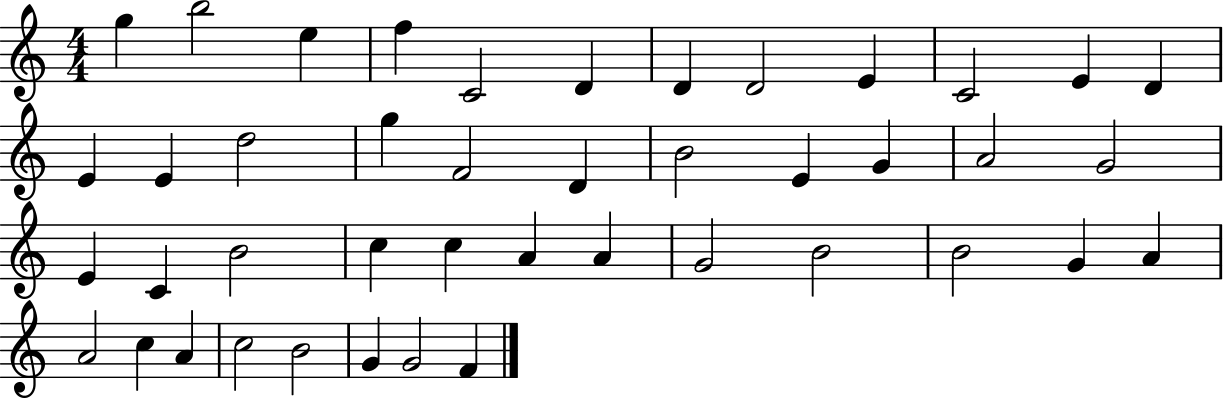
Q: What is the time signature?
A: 4/4